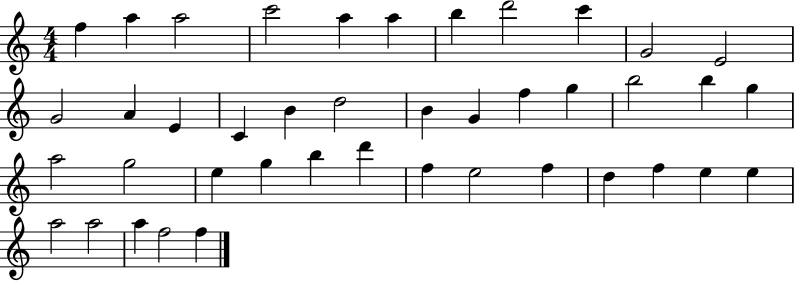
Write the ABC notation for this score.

X:1
T:
M:4/4
L:1/8
K:C
f2 a2 a4 | c'4 a2 a2 | b2 d'4 c'2 | G4 E4 |
G4 A2 E2 | C2 B2 d4 | B2 G2 f2 g2 | b4 b2 g2 |
a4 g4 | e2 g2 b2 d'2 | f2 e4 f2 | d2 f2 e2 e2 |
a4 a4 | a2 f4 f2 |]